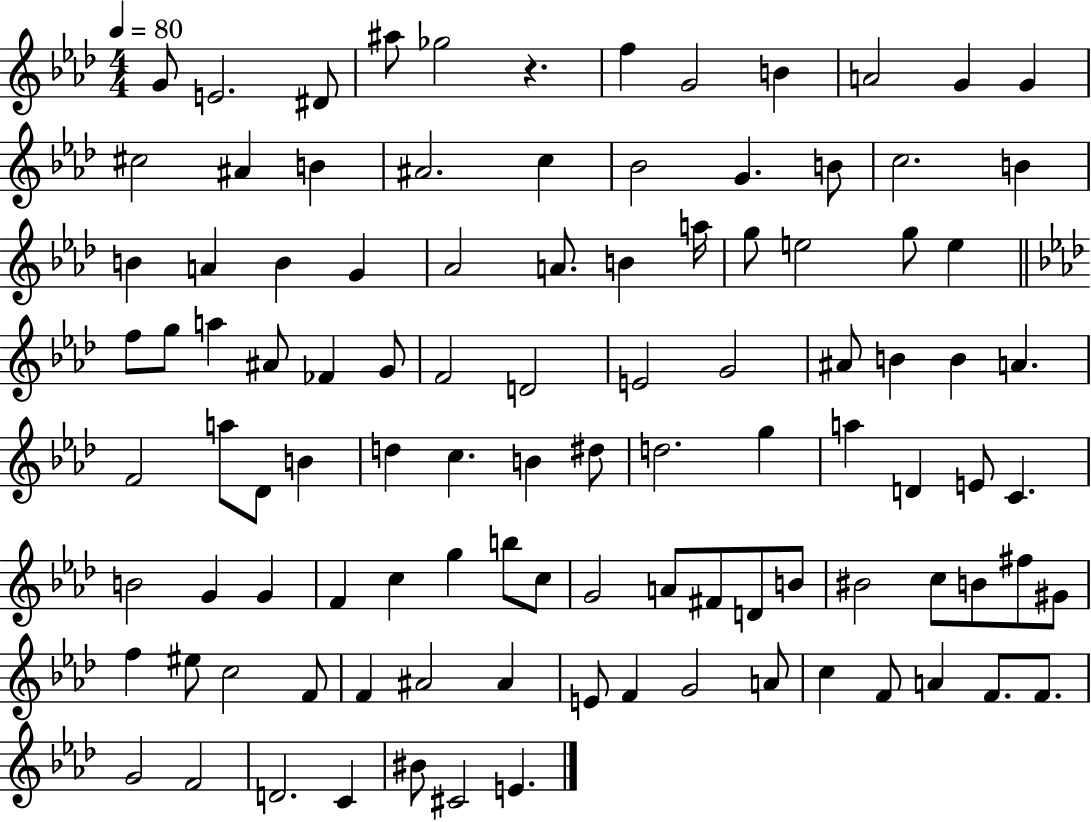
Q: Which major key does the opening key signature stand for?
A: Ab major